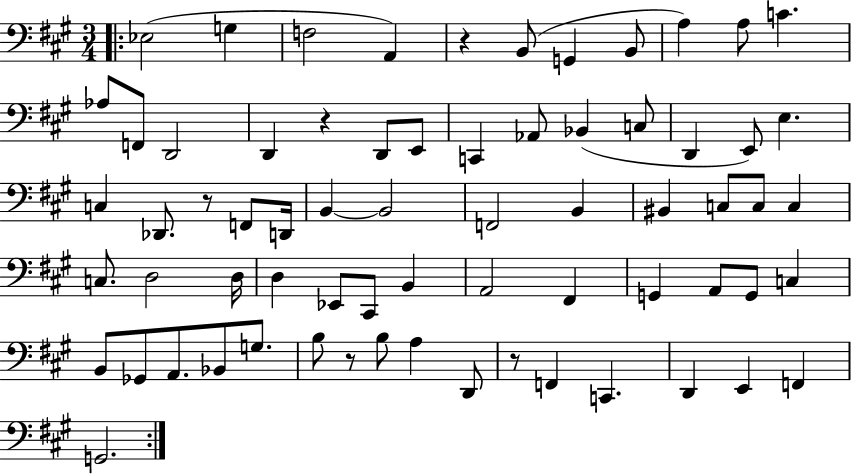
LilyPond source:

{
  \clef bass
  \numericTimeSignature
  \time 3/4
  \key a \major
  \repeat volta 2 { \bar ".|:" ees2( g4 | f2 a,4) | r4 b,8( g,4 b,8 | a4) a8 c'4. | \break aes8 f,8 d,2 | d,4 r4 d,8 e,8 | c,4 aes,8 bes,4( c8 | d,4 e,8) e4. | \break c4 des,8. r8 f,8 d,16 | b,4~ b,2 | f,2 b,4 | bis,4 c8 c8 c4 | \break c8. d2 d16 | d4 ees,8 cis,8 b,4 | a,2 fis,4 | g,4 a,8 g,8 c4 | \break b,8 ges,8 a,8. bes,8 g8. | b8 r8 b8 a4 d,8 | r8 f,4 c,4. | d,4 e,4 f,4 | \break g,2. | }
}